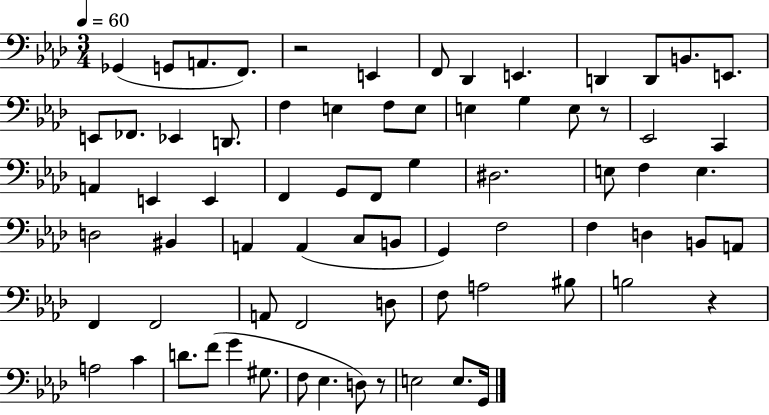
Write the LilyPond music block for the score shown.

{
  \clef bass
  \numericTimeSignature
  \time 3/4
  \key aes \major
  \tempo 4 = 60
  ges,4( g,8 a,8. f,8.) | r2 e,4 | f,8 des,4 e,4. | d,4 d,8 b,8. e,8. | \break e,8 fes,8. ees,4 d,8. | f4 e4 f8 e8 | e4 g4 e8 r8 | ees,2 c,4 | \break a,4 e,4 e,4 | f,4 g,8 f,8 g4 | dis2. | e8 f4 e4. | \break d2 bis,4 | a,4 a,4( c8 b,8 | g,4) f2 | f4 d4 b,8 a,8 | \break f,4 f,2 | a,8 f,2 d8 | f8 a2 bis8 | b2 r4 | \break a2 c'4 | d'8. f'8( g'4 gis8. | f8 ees4. d8) r8 | e2 e8. g,16 | \break \bar "|."
}